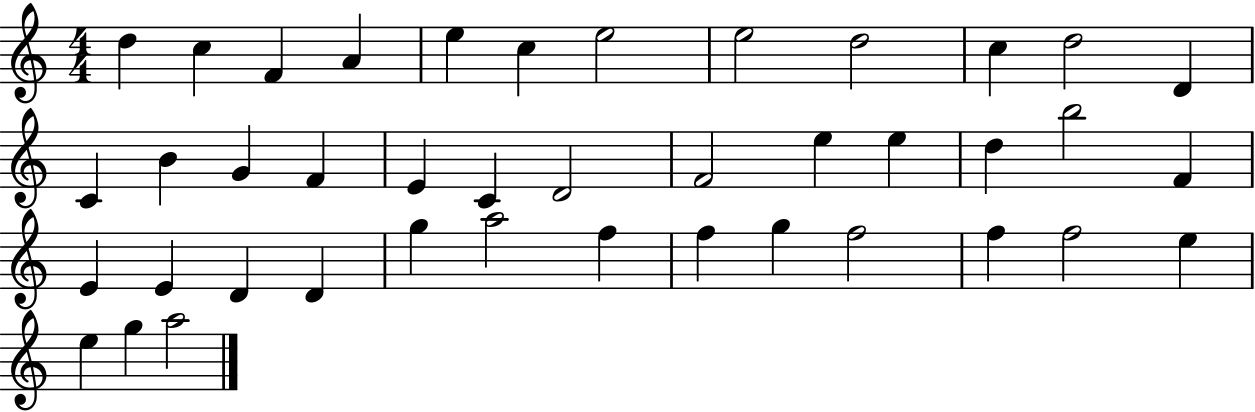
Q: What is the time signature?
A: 4/4